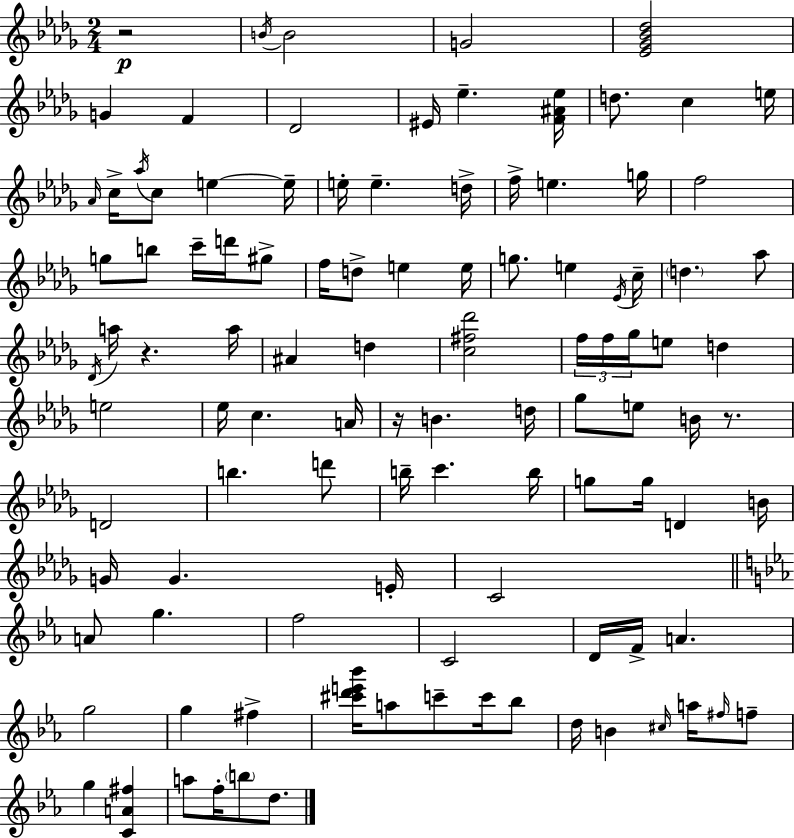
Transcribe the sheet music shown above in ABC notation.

X:1
T:
M:2/4
L:1/8
K:Bbm
!p!z4 | {/=B/2} =B4 | =G4 | [EGBd]4 |
=G2 F2 | D4 | ^E/2 !tenuto!_e3 [F^A_e]/2 | =d3/2 c2 =e/2 |
{A/2} !accent!c/2 {/a/2} c =e2- !tenuto!=e/2 | .=e/2 !tenuto!=e3 !accent!=d/2 | !accent!f/2 =e3 =g/2 | f4 |
=g =b !tenuto!c'/2 =d'/2 !accent!^g | f/2 !accent!=d =e2 =e/2 | =g3/2 =e2 {/_E/2} !tenuto!c/2 | =d3 a |
{/D/2} =a/2 z3 =a/2 | ^A2 =d2 | [c^fd']4 | (3f/2 f/2 g/2 =e =d2 |
=e4 | e/2 c3 =A/2 | z/2 =B3 =d/2 | g =e =B/2 z3/2 |
=D4 | =b3 =d' | !tenuto!=b/2 c'3 =b/2 | =g =g/2 =D2 =B/2 |
=G/2 =G3 .=E/2 | C4 ||
K:Eb
=A g3 | f4 | C4 | D/2 !accent!F/2 =A3 |
g4 | g2 !accent!^f2 | [^c'd'=e'b']/2 =a !tenuto!=c' =c'/2 b | d/2 =B2 {^c/2} =a/2 {^f/2} !tenuto!=f |
g2 [C=A^f]2 | =a .f/2 =b d3/2 |]